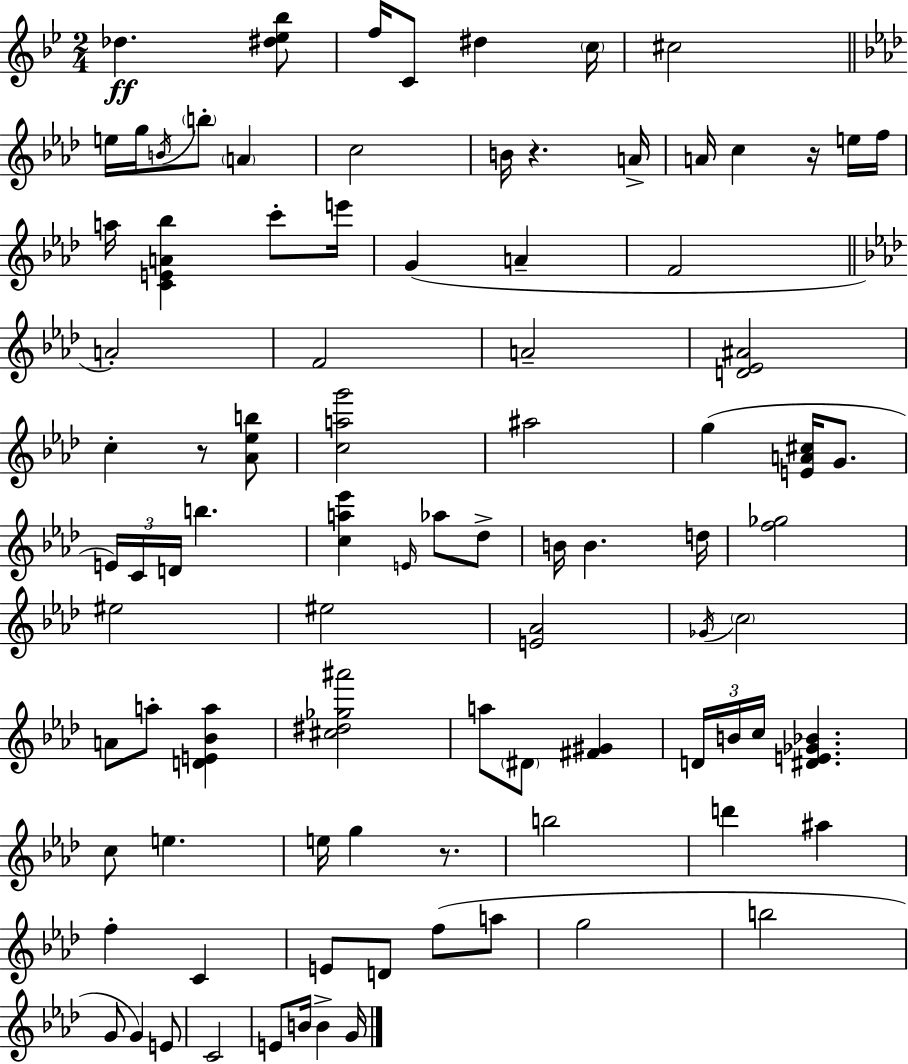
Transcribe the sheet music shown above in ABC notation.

X:1
T:
M:2/4
L:1/8
K:Bb
!ff!_d3 [^deb] | f/2 C ^d2 c/2 | ^c4 ||
K:Ab
=e/2 g/2 {/=B/2} .=b =A2 | c4 | =B/2 z3 !accent!=A/2 | =A/2 c2 z/2 =e/2 f/2 |
=a/2 [C=E=Ab]2 .c' =e'/2 | (G2 !tenuto!=A2 | F4 ||
K:Ab
.=A4) | F4 | !tenuto!=A4 | [=DE^A]4 |
.c2 z [Ae=b] | [c=ag']4 | ^a4 | (g2 [=E=A^c]/2 G3/2 |
(3=E/2) C/2 =D/2 =b3 | [c=ae']2 {=E/2} _a !accent!d | =B/2 =B3 =d/2 | [f_g]4 |
^e4 | ^e4 | [=EA]4 | {/_G/2} c4 |
=A .=a [=D=EB=a]2 | [^c^d_g^a']4 | =a ^D [^F^G]2 | (3=D/2 =B/2 c/2 [^D=E_G_B]3 |
c =e3 | =e/2 g2 z3/2 | =b4 | =d'2 ^a2 |
.f2 C2 | =E =D (f =a | g4 | =b4 |
G G2) =E | C4 | =E =B/2 !accent!=B2 G/2 |]